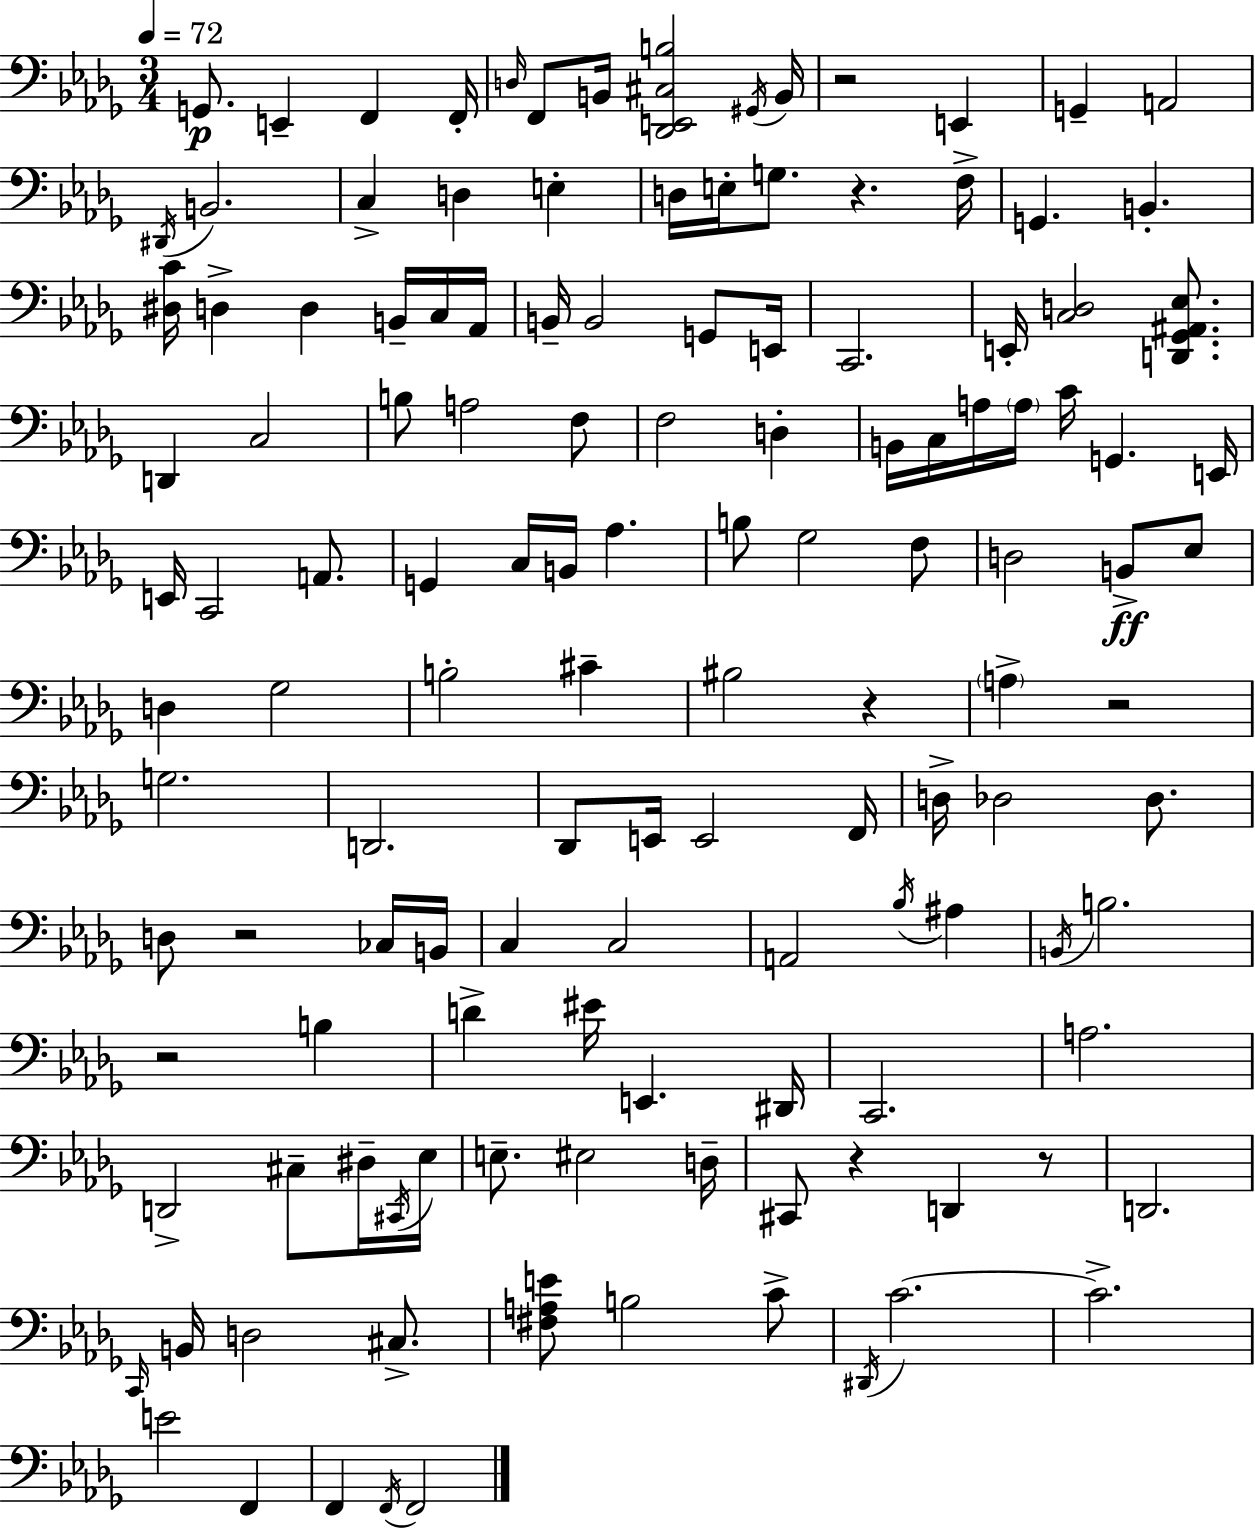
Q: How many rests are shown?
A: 8